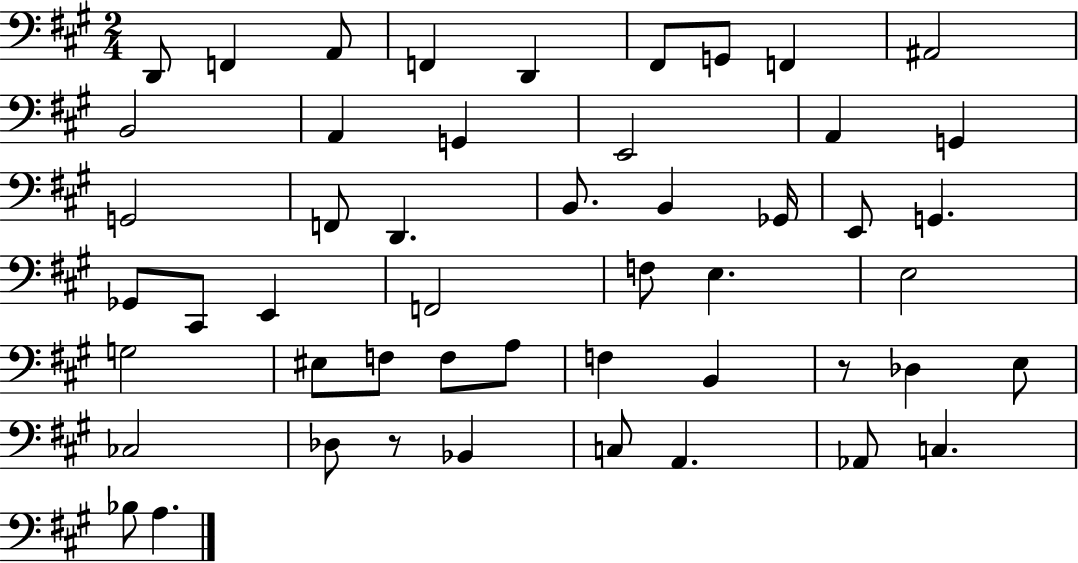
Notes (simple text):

D2/e F2/q A2/e F2/q D2/q F#2/e G2/e F2/q A#2/h B2/h A2/q G2/q E2/h A2/q G2/q G2/h F2/e D2/q. B2/e. B2/q Gb2/s E2/e G2/q. Gb2/e C#2/e E2/q F2/h F3/e E3/q. E3/h G3/h E#3/e F3/e F3/e A3/e F3/q B2/q R/e Db3/q E3/e Cb3/h Db3/e R/e Bb2/q C3/e A2/q. Ab2/e C3/q. Bb3/e A3/q.